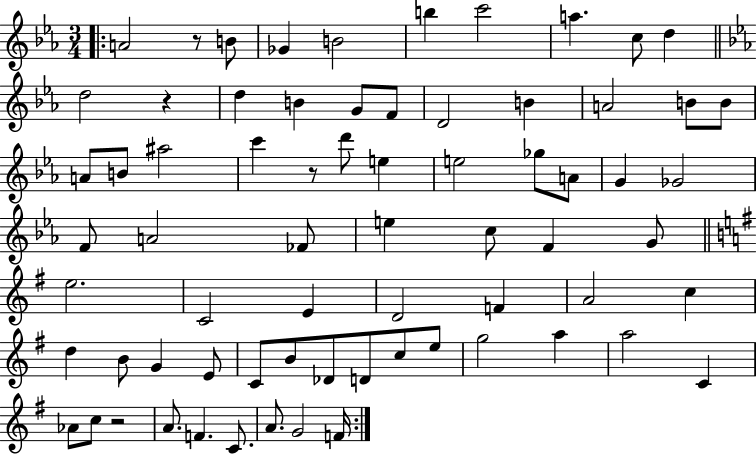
A4/h R/e B4/e Gb4/q B4/h B5/q C6/h A5/q. C5/e D5/q D5/h R/q D5/q B4/q G4/e F4/e D4/h B4/q A4/h B4/e B4/e A4/e B4/e A#5/h C6/q R/e D6/e E5/q E5/h Gb5/e A4/e G4/q Gb4/h F4/e A4/h Fb4/e E5/q C5/e F4/q G4/e E5/h. C4/h E4/q D4/h F4/q A4/h C5/q D5/q B4/e G4/q E4/e C4/e B4/e Db4/e D4/e C5/e E5/e G5/h A5/q A5/h C4/q Ab4/e C5/e R/h A4/e. F4/q. C4/e. A4/e. G4/h F4/s